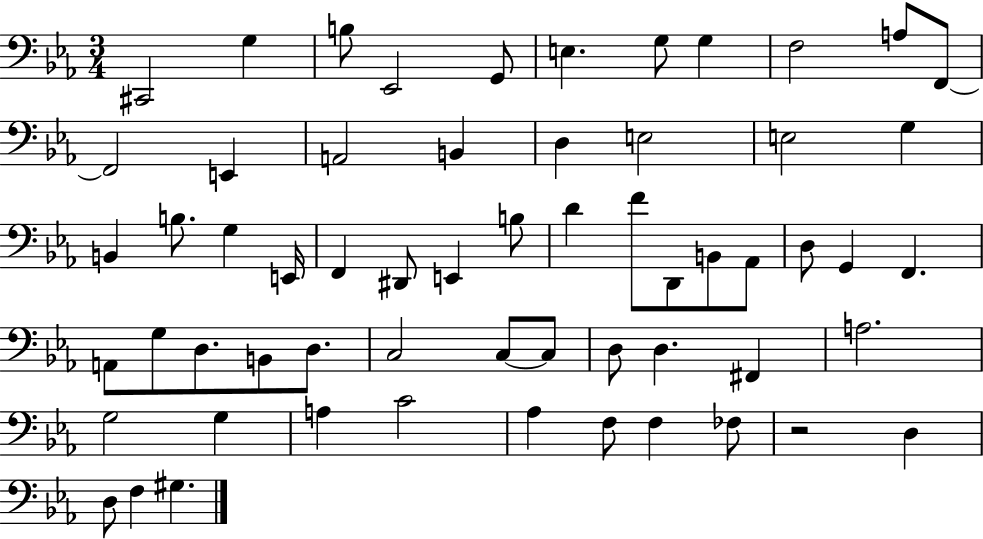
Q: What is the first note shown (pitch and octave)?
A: C#2